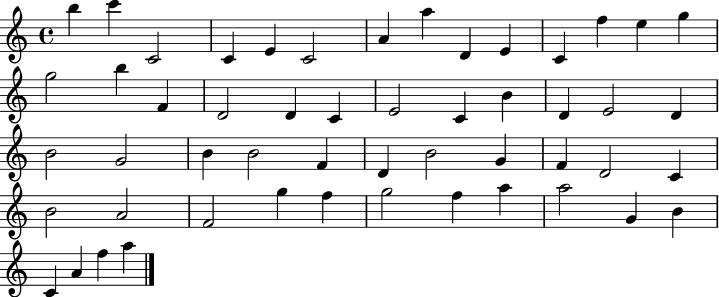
X:1
T:
M:C
L:1/8
K:C
b2 c'2 C4 | C2 E2 C4 | A2 a2 D2 E2 | C2 f2 e2 g2 |
g4 b2 F2 | D4 D2 C2 | E4 C2 B2 | D2 E4 D2 |
B4 G4 | B2 B4 F2 | D2 B4 G2 | F2 D4 C2 |
B4 A4 | F4 g2 f2 | g4 f2 a2 | a4 G2 B2 |
C2 A2 f2 a2 |]